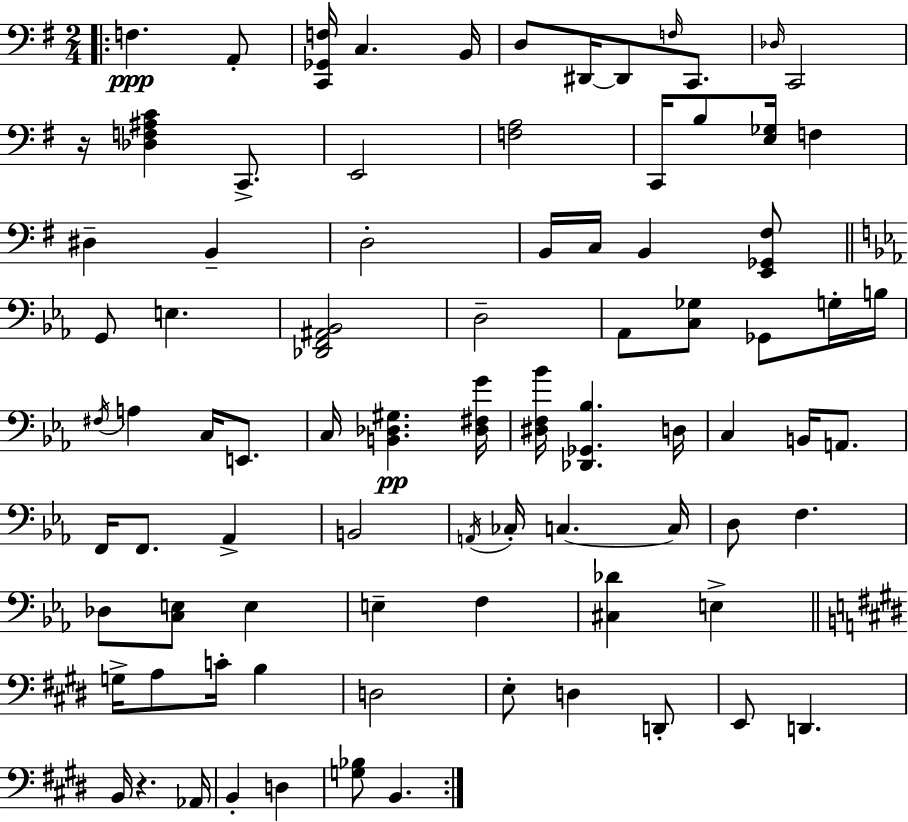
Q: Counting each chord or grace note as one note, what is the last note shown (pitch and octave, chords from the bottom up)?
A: B2